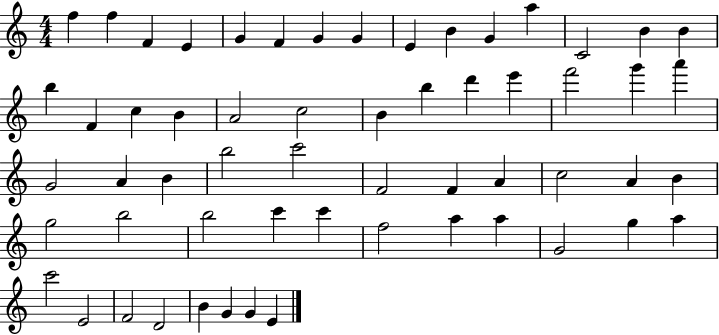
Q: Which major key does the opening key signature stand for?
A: C major